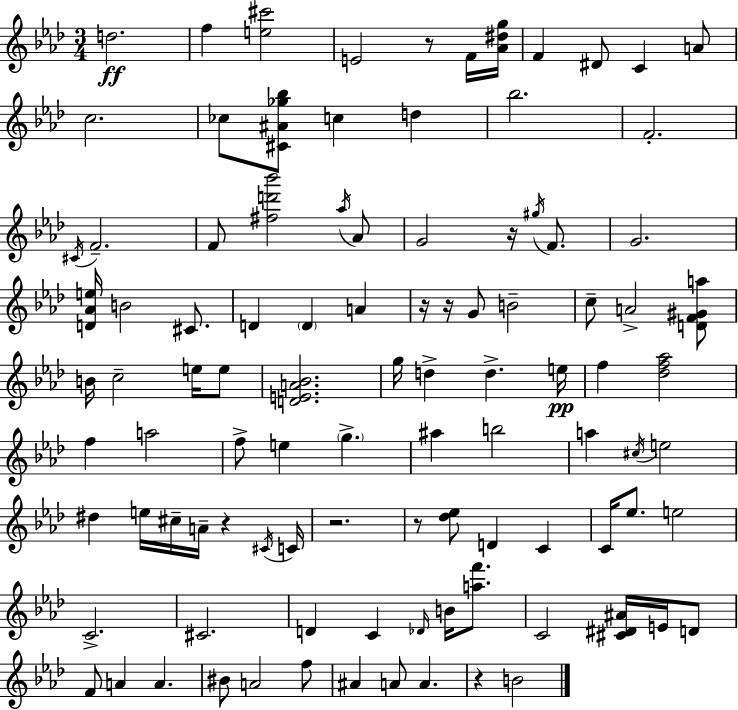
{
  \clef treble
  \numericTimeSignature
  \time 3/4
  \key f \minor
  d''2.\ff | f''4 <e'' cis'''>2 | e'2 r8 f'16 <aes' dis'' g''>16 | f'4 dis'8 c'4 a'8 | \break c''2. | ces''8 <cis' ais' ges'' bes''>8 c''4 d''4 | bes''2. | f'2.-. | \break \acciaccatura { cis'16 } f'2.-- | f'8 <fis'' d''' bes'''>2 \acciaccatura { aes''16 } aes'8 | g'2 r16 \acciaccatura { gis''16 } f'8. | g'2. | \break <d' aes' e''>16 b'2 cis'8. | d'4 \parenthesize d'4 a'4 | r16 r16 g'8 b'2-- | c''8-- a'2-> <d' f' gis' a''>8 | \break b'16 c''2-- e''16 e''8 | <d' e' a' bes'>2. | g''16 d''4-> d''4.-> e''16\pp | f''4 <des'' f'' aes''>2 | \break f''4 a''2 | f''8-> e''4 \parenthesize g''4.-> | ais''4 b''2 | a''4 \acciaccatura { cis''16 } e''2 | \break dis''4 e''16 cis''16-- a'16-- r4 \acciaccatura { cis'16 } c'16 | r2. | r8 <des'' ees''>8 d'4 c'4 | c'16 ees''8. e''2 | \break c'2.-> | cis'2. | d'4 c'4 \grace { des'16 } b'16 <a'' f'''>8. | c'2 <cis' dis' ais'>16 e'16 d'8 | \break f'8 a'4 a'4. | bis'8 a'2 f''8 | ais'4 a'8 a'4. | r4 b'2 | \break \bar "|."
}